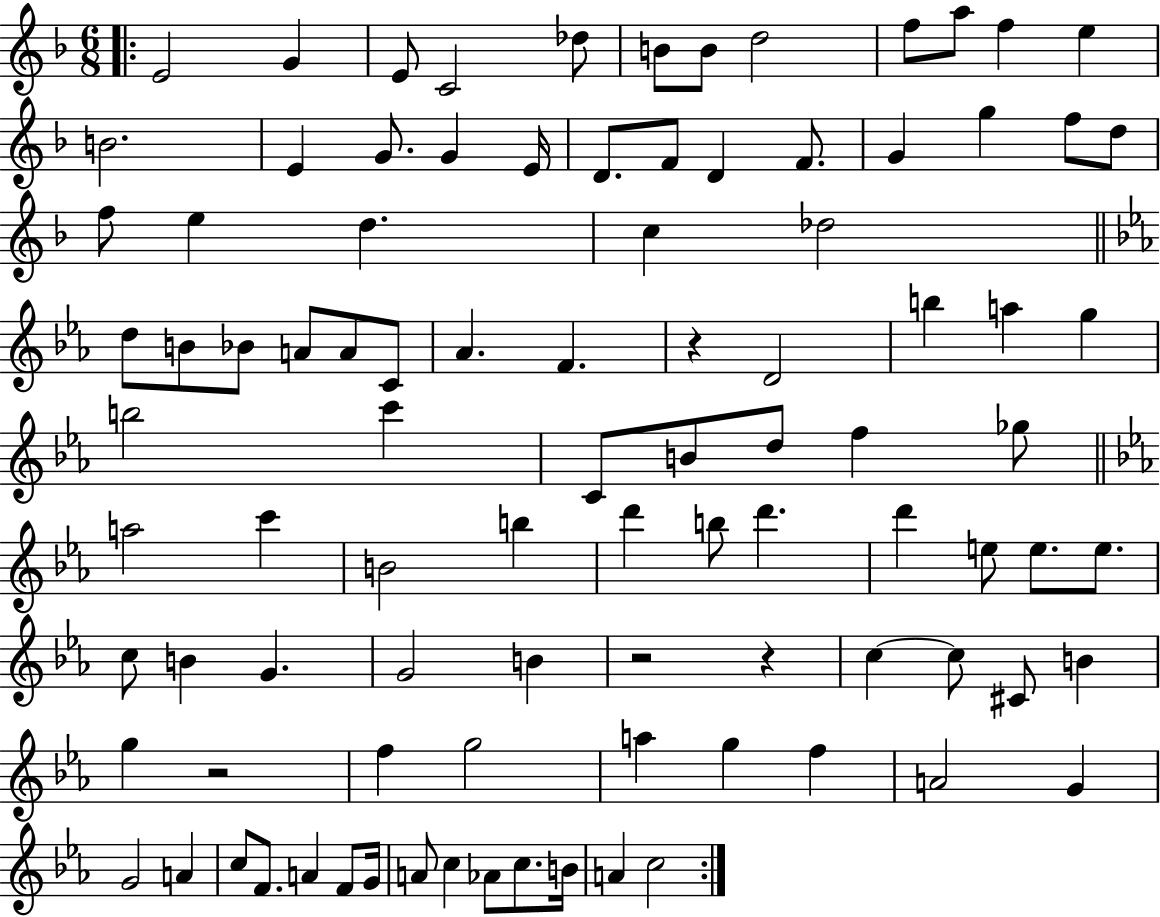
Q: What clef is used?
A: treble